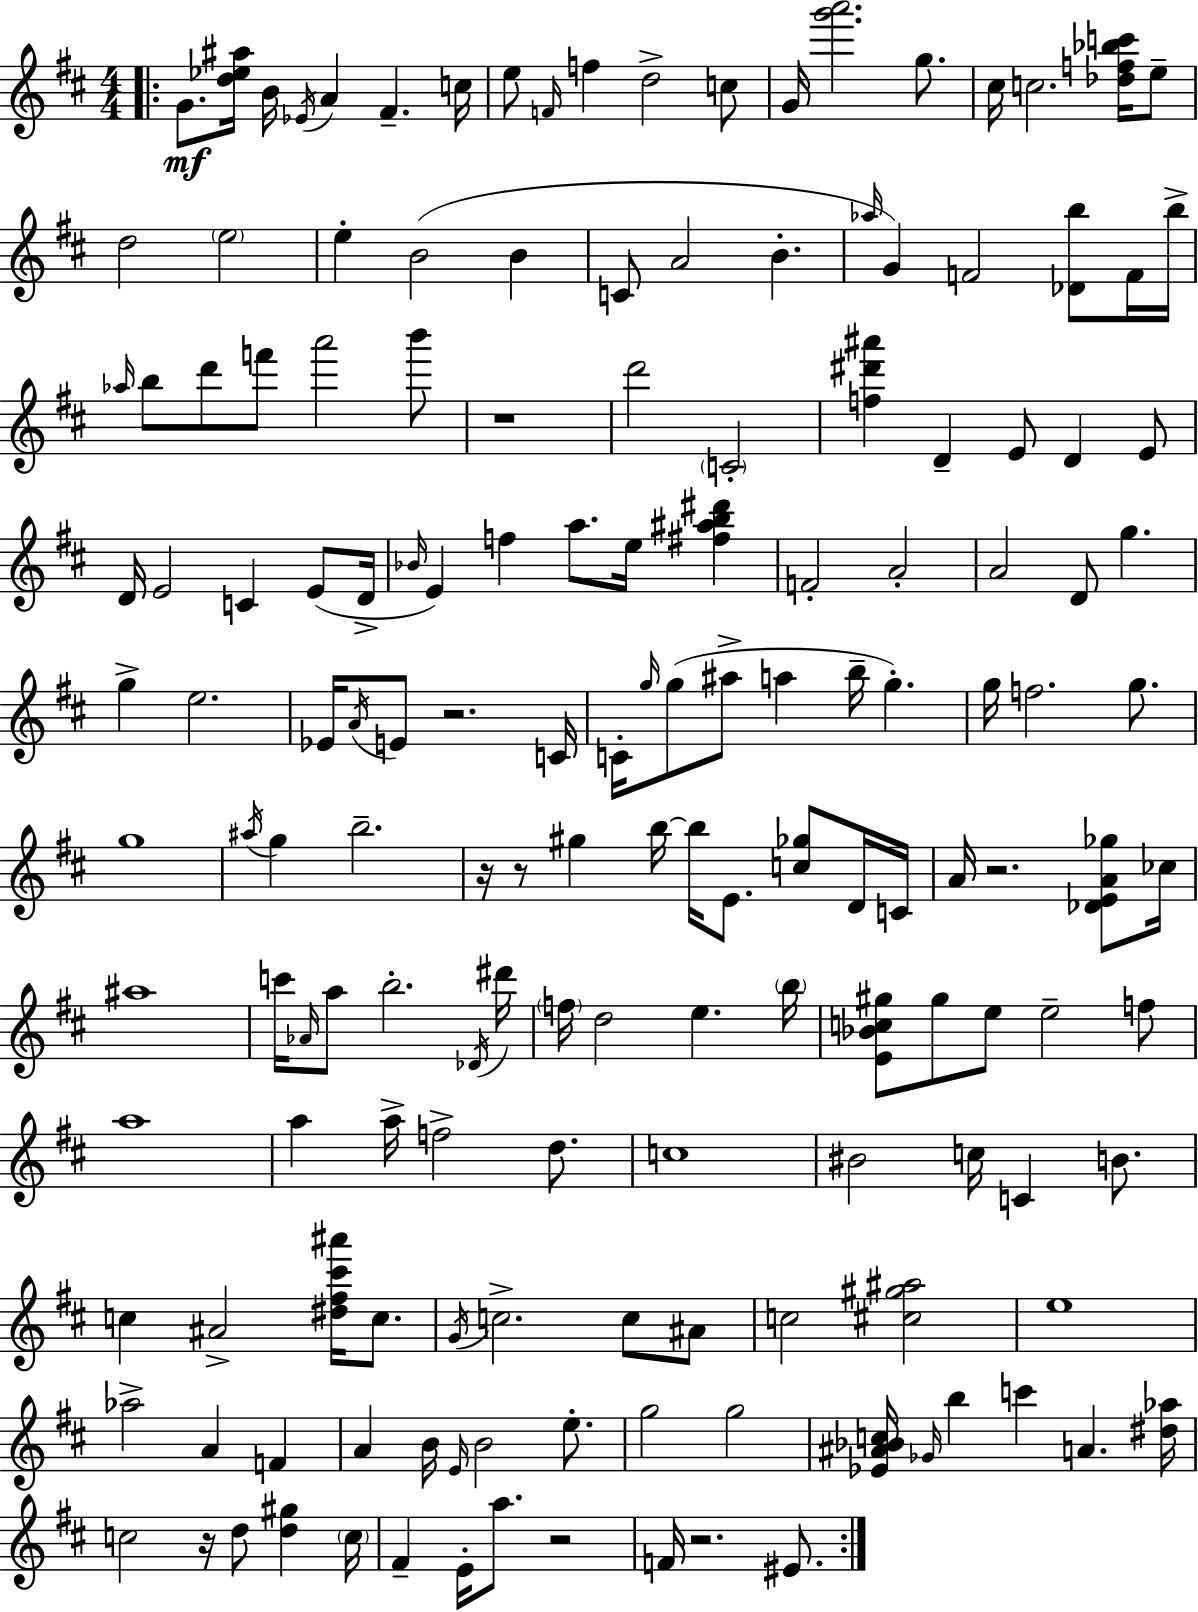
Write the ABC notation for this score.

X:1
T:
M:4/4
L:1/8
K:D
|: !mf!G3/2 [d_e^a]/2 B/2 {/_E/2} =A2 !tenuto!F3 =c/2 | e {=F/2} =f2 !accent!d4 =c | G/2 [g'a']6 g3/2 | c/2 =c6 [_d=f_b=c']/2 !tenuto!e |
d4 e4 | .e2 (B4 B2 | =C A4 .B3 | {_a/2} G2) =F4 [_Db] =F/2 !accent!b/2 |
{_a/2} b d' =f' =a'4 b' | z8 | d'4 .=C4 | [=f^d'^a']2 !tenuto!=D2 E =D2 E |
D/2 E4 =C2 (E !accent!D/2 | {_B/2} E2) =f2 a3/2 e/2 [^f^a=b^d']2 | .=F4 .A4 | A4 D g3 |
!accent!g2 e6 | _E/2 {/A/2} =E z6 =C/2 | .=C/2 {g/2} (g !accent!^a =a2 !tenuto!b/2 .g3) | g/2 =f6 g3/2 |
g8 | {/^a/2} g2 !tenuto!b6 | z/2 z ^g2 b/2- b/2 E3/2 [=c_g] D/2 =C/2 | A/2 z6 [_DEA_g] _c/2 |
^a8 | =c'/2 {_A/2} =a .b6 {/_D/2} ^d'/2 | =f/2 d4 e3 b/2 | [E_B=c^g] ^g e !tenuto!e4 =f |
a8 | a2 !accent!a/2 !accent!=f4 d3/2 | =c8 | ^B4 =c/2 =C2 =B3/2 |
=c2 !accent!^A4 [^df^c'^a']/2 =c3/2 | {/G/2} !accent!=c6 =c ^A | =c4 [^c^g^a]4 | e8 |
!accent!_a4 =A2 =F2 | A2 B/2 {E/2} B4 .e3/2 | g4 g4 | [_E^A_B=c]/2 {_G/2} =b2 =c'2 =A3 [^d_a]/2 |
=c4 z/2 d [d^g]2 =c/2 | !tenuto!F2 .E/2 a3/2 z4 | =F/2 z6 ^E3/2 :|